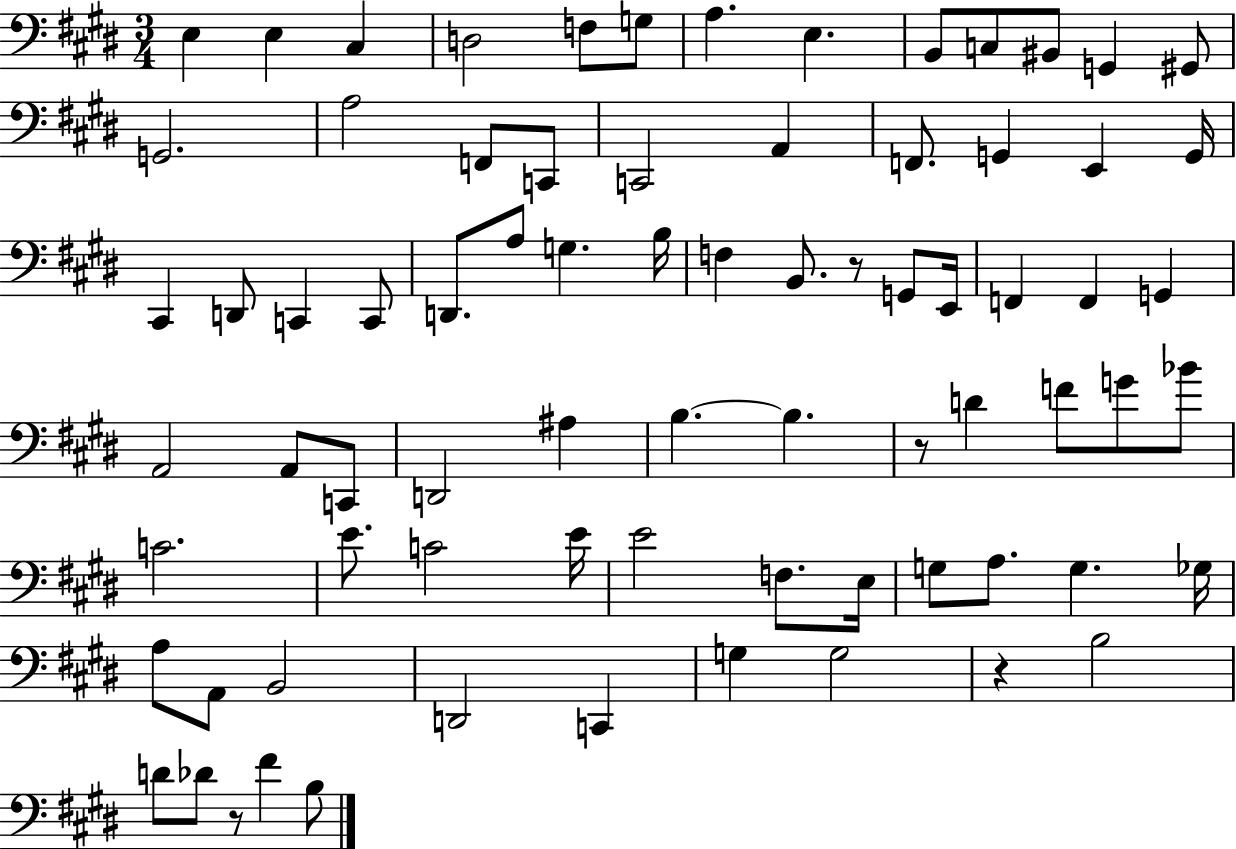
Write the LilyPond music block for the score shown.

{
  \clef bass
  \numericTimeSignature
  \time 3/4
  \key e \major
  e4 e4 cis4 | d2 f8 g8 | a4. e4. | b,8 c8 bis,8 g,4 gis,8 | \break g,2. | a2 f,8 c,8 | c,2 a,4 | f,8. g,4 e,4 g,16 | \break cis,4 d,8 c,4 c,8 | d,8. a8 g4. b16 | f4 b,8. r8 g,8 e,16 | f,4 f,4 g,4 | \break a,2 a,8 c,8 | d,2 ais4 | b4.~ b4. | r8 d'4 f'8 g'8 bes'8 | \break c'2. | e'8. c'2 e'16 | e'2 f8. e16 | g8 a8. g4. ges16 | \break a8 a,8 b,2 | d,2 c,4 | g4 g2 | r4 b2 | \break d'8 des'8 r8 fis'4 b8 | \bar "|."
}